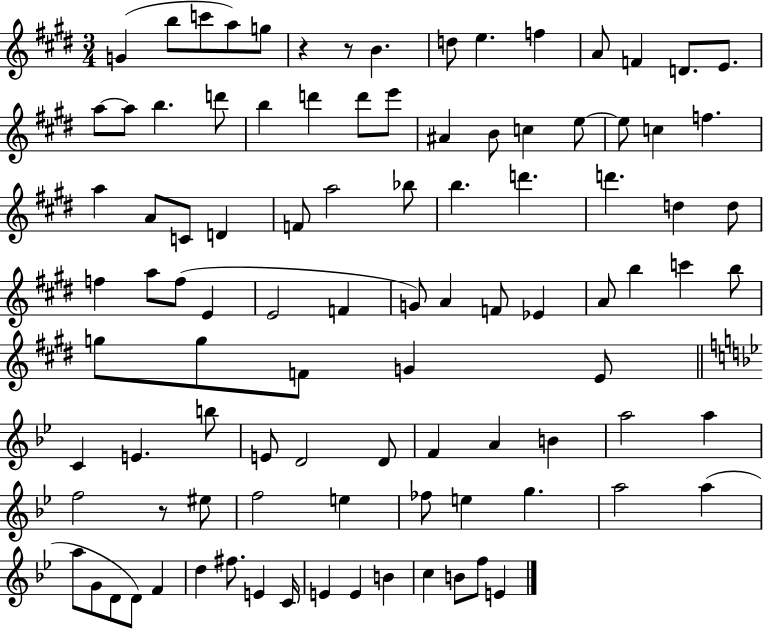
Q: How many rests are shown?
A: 3